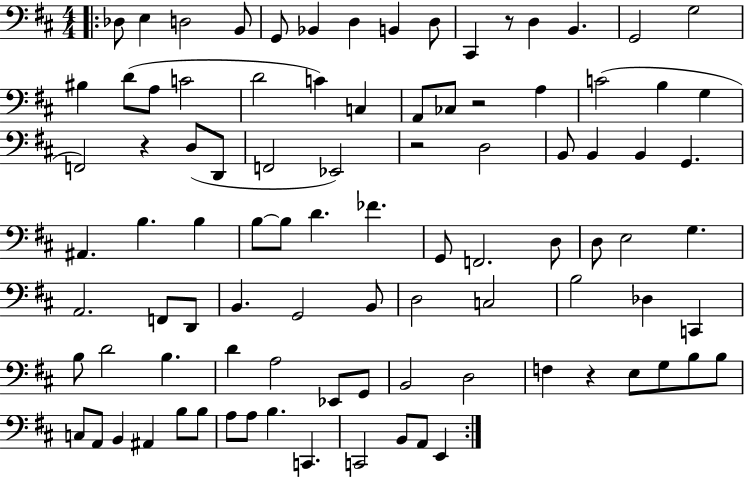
X:1
T:
M:4/4
L:1/8
K:D clef=bass
|: _D, E,2 =D,4 B,, | G,, _B,,2 D,2 =B,,2 D, | C,,2 z D,2 B,,3 | G,,4 G,4 |
^B,2 (D A, =C4 | D4 =C2) =C,2 | A,, _C, z4 A,2 | (=C4 B,2 G,2 |
=F,,4) z2 (D, D,, | =F,,4 _E,,4) | z4 D,4 | B,, B,,2 B,,2 G,,3 |
^A,,3 B,3 B,2 | B,- B, D3 _F3 | G,, =F,,6 D, | D, E,4 G,3 |
A,,6 =F,, D,, | B,,3 G,,4 B,, | D,4 =C,4 | B,4 _D,2 =C,,2 |
B, D4 B,3 | D2 A,4 _E,, G,, | B,,4 D,4 | =F,2 z2 E, G, B, B, |
=C, A,, B,,2 ^A,,2 B, B, | A, A, B,3 =C,,3 | =C,,4 B,, A,, E,,2 :|